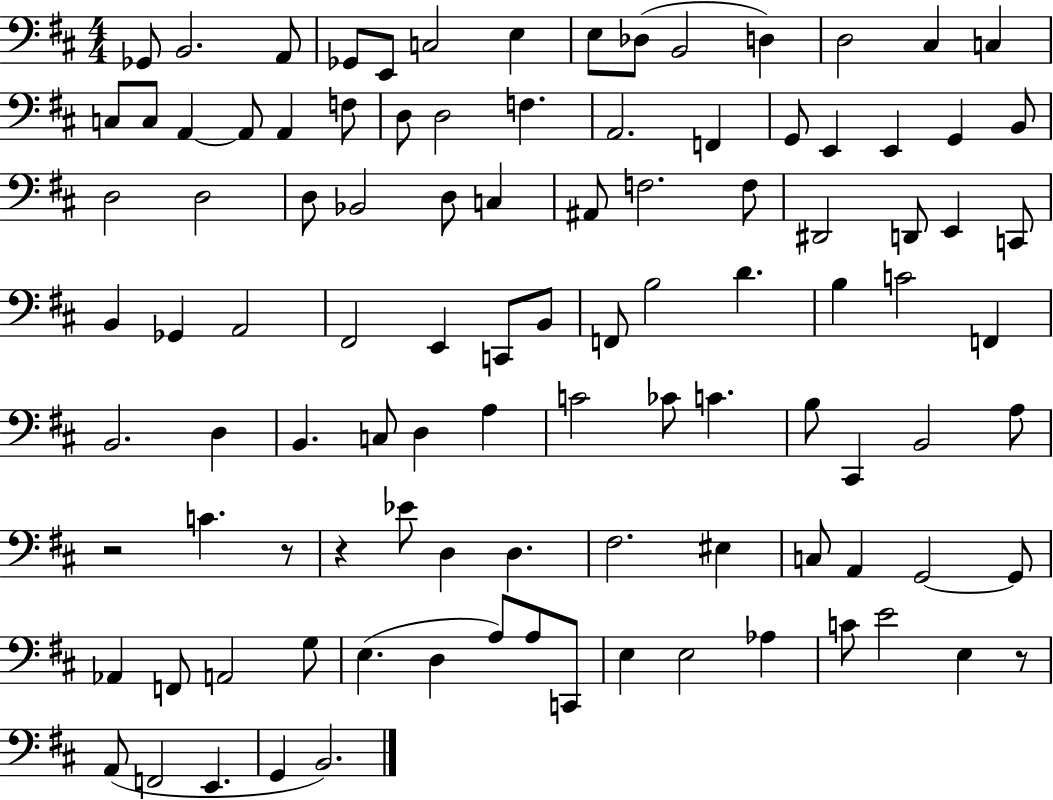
{
  \clef bass
  \numericTimeSignature
  \time 4/4
  \key d \major
  ges,8 b,2. a,8 | ges,8 e,8 c2 e4 | e8 des8( b,2 d4) | d2 cis4 c4 | \break c8 c8 a,4~ a,8 a,4 f8 | d8 d2 f4. | a,2. f,4 | g,8 e,4 e,4 g,4 b,8 | \break d2 d2 | d8 bes,2 d8 c4 | ais,8 f2. f8 | dis,2 d,8 e,4 c,8 | \break b,4 ges,4 a,2 | fis,2 e,4 c,8 b,8 | f,8 b2 d'4. | b4 c'2 f,4 | \break b,2. d4 | b,4. c8 d4 a4 | c'2 ces'8 c'4. | b8 cis,4 b,2 a8 | \break r2 c'4. r8 | r4 ees'8 d4 d4. | fis2. eis4 | c8 a,4 g,2~ g,8 | \break aes,4 f,8 a,2 g8 | e4.( d4 a8) a8 c,8 | e4 e2 aes4 | c'8 e'2 e4 r8 | \break a,8( f,2 e,4. | g,4 b,2.) | \bar "|."
}